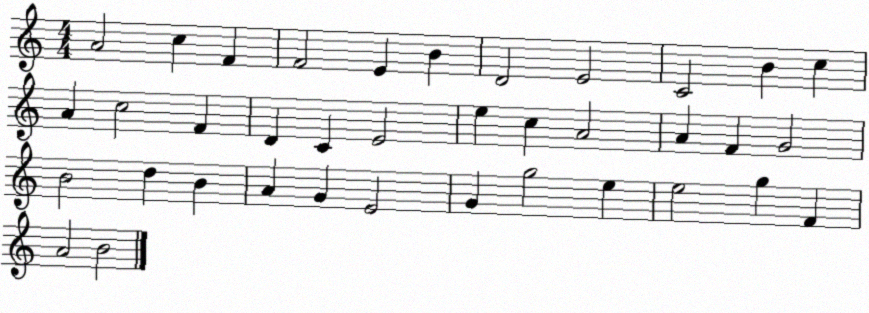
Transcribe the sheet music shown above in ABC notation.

X:1
T:
M:4/4
L:1/8
K:C
A4 c2 F2 | F4 E2 B2 | D4 E4 | C4 B2 c2 |
A2 c4 F2 | D2 C2 E4 | e2 c2 A4 | A2 F2 G4 |
B4 d2 B2 | A2 G2 E4 | G2 g4 e2 | e4 g2 F2 |
A4 B4 |]